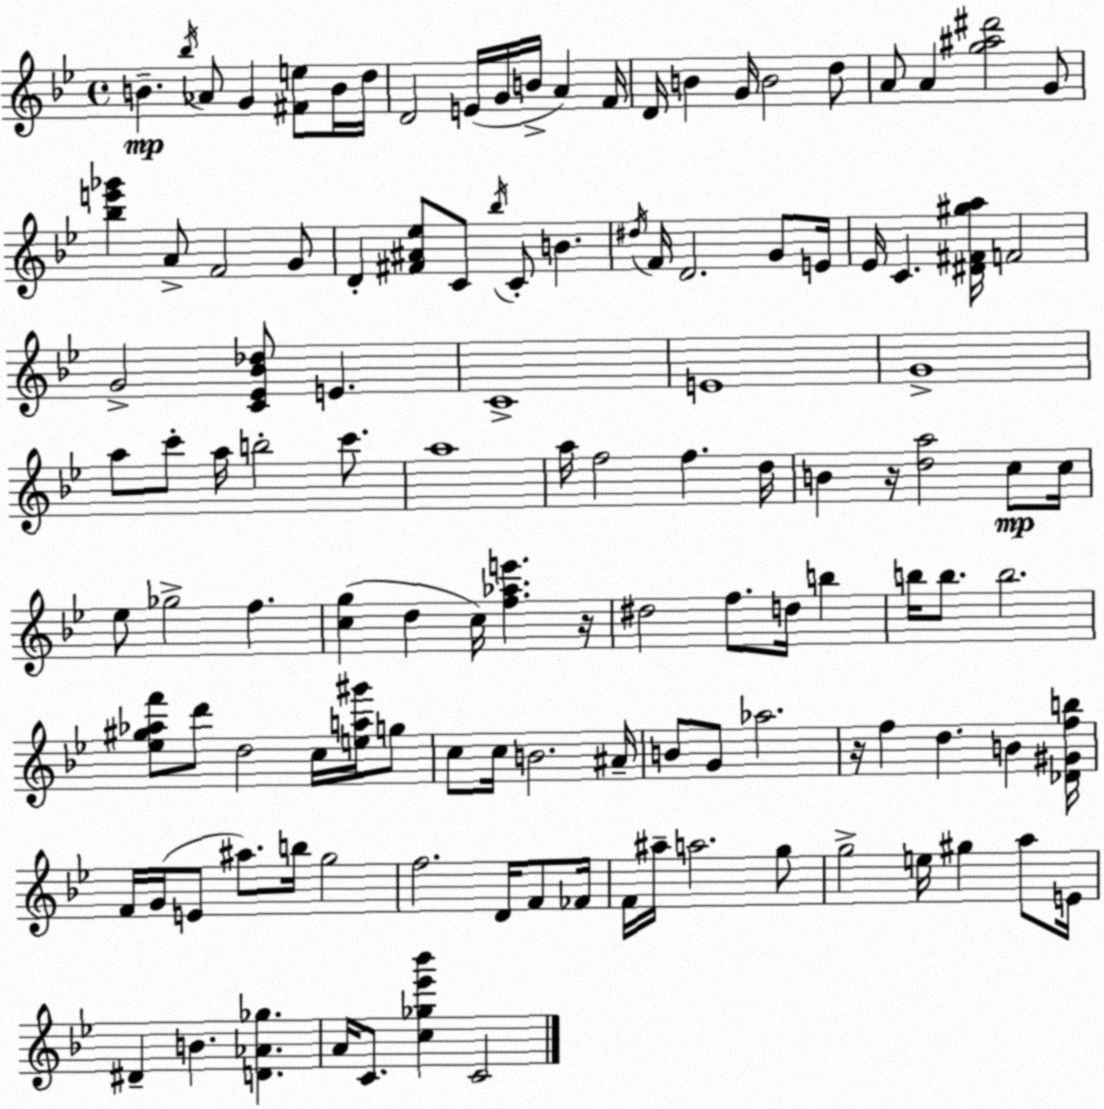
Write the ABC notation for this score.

X:1
T:
M:C
L:1/8
K:Bb
!mp!!tenuto!=B3 {/_b/2} _A G2 [^F=e] =B/2 d/2 | D4 (=E/2 G/2 !accent!=B/2 A2) F/2 | D/2 =B2 G/2 =B4 d | A A2 [g^a^d']4 G |
[b=e'_g']2 !accent!A F4 =G | .D2 [^F^Ae] C {/b/2} .C =B3 | {/^d/2} F/2 =D6 G =E/2 | E/2 C3 [^D^F^ga]/2 =F4 |
!accent!G4 [CEB_d] =E3 | !accent!C8 | =E8 | !accent!G8 |
a .c' a/2 .=b4 c'3/2 | a8 | a/2 f4 f3 d/2 | =B2 z/2 [da]4 !mp!c c/2 |
e !accent!_g4 f3 | ([cg]2 d2 c/2) [f_a=e']3 z/2 | ^d4 f3/2 =d/2 =b2 | =b/2 =b3/2 =b6 |
[e^g_af'] d' d4 c/2 [=e=a^g']/2 =g | c c/2 =B6 !tenuto!^A/2 | =B G _a6 | z/2 f2 d3 =B2 [_D^Gf=b]/2 |
F/2 (G/2 =E ^a3/2) =b/2 g4 | f6 D/2 F _F/2 | F/2 !tenuto!^a/2 =a6 g | !accent!g4 =e/2 ^g2 a =E/2 |
!tenuto!^D2 =B3 [=D_A_g]3 | A/2 C3/2 [c_ge'b']2 C4 |]